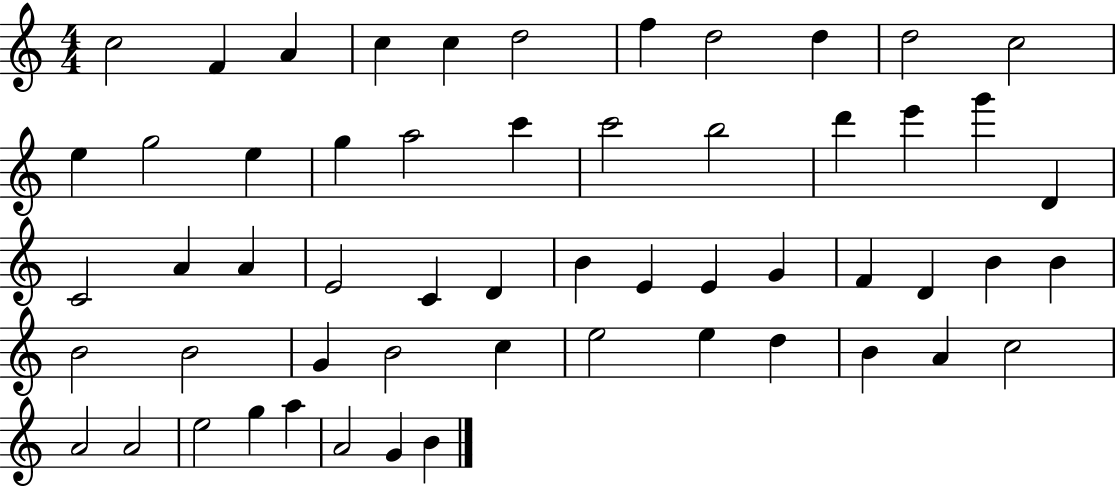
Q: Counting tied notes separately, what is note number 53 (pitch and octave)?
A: A5